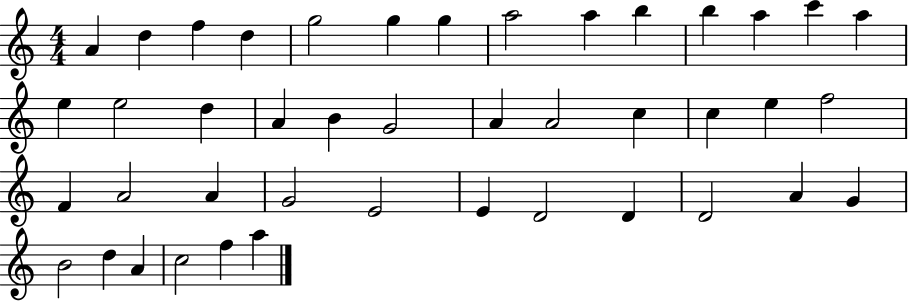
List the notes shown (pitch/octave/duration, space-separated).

A4/q D5/q F5/q D5/q G5/h G5/q G5/q A5/h A5/q B5/q B5/q A5/q C6/q A5/q E5/q E5/h D5/q A4/q B4/q G4/h A4/q A4/h C5/q C5/q E5/q F5/h F4/q A4/h A4/q G4/h E4/h E4/q D4/h D4/q D4/h A4/q G4/q B4/h D5/q A4/q C5/h F5/q A5/q